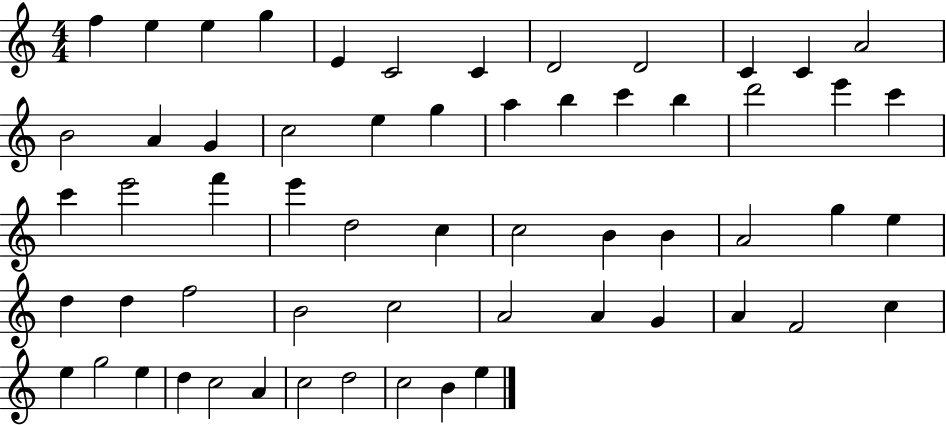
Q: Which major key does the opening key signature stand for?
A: C major